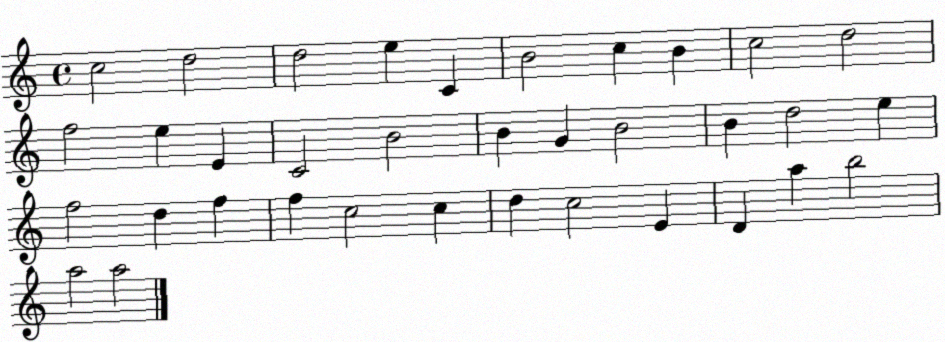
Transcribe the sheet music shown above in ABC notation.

X:1
T:
M:C
L:1/8
K:C
c4 d4 | d4 e2 C2 | B4 c2 B2 | c4 d4 |
f4 e2 E2 | C4 B4 | B2 G2 B4 | B2 d4 e2 |
f4 d2 f2 | f2 c4 c2 | d2 c4 E2 | D2 a2 b4 |
a4 a4 |]